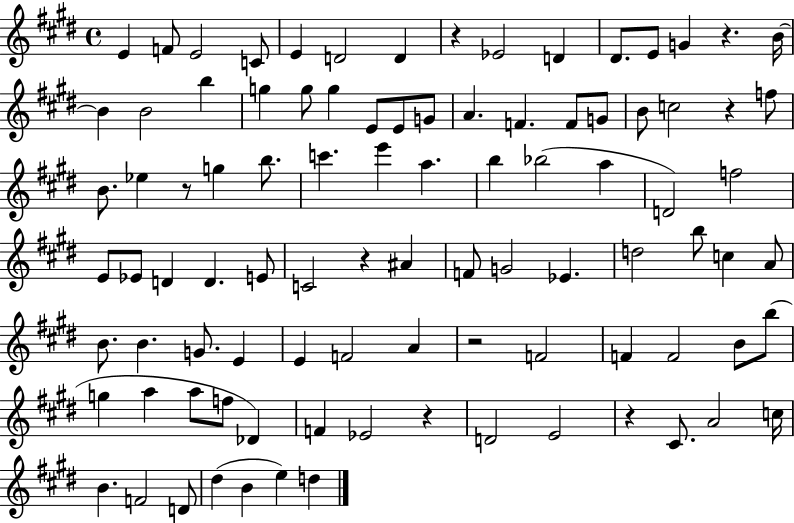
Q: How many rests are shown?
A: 8